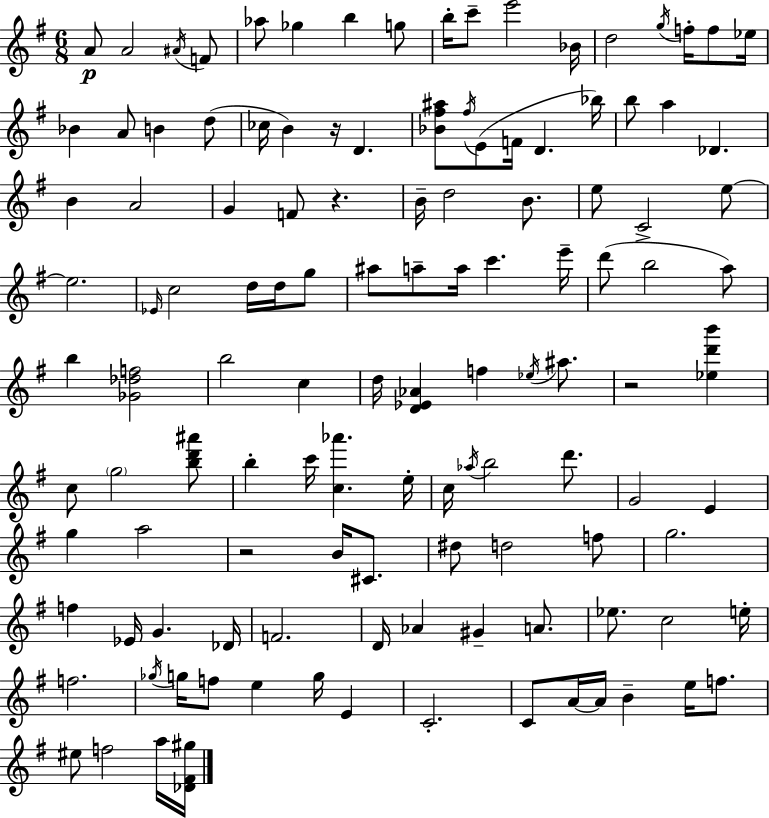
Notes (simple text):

A4/e A4/h {A#4/s} F4/e Ab5/e Gb5/q B5/q G5/e B5/s C6/e E6/h Bb4/s D5/h {G5/s} F5/s F5/e Eb5/s Bb4/q A4/e B4/q D5/e Cb5/s B4/q R/s D4/q. [Bb4,F#5,A#5]/e {F#5/s} E4/e F4/s D4/q. Bb5/s B5/e A5/q Db4/q. B4/q A4/h G4/q F4/e R/q. B4/s D5/h B4/e. E5/e C4/h E5/e E5/h. {Eb4/s} C5/h D5/s D5/s G5/e A#5/e A5/e A5/s C6/q. E6/s D6/e B5/h A5/e B5/q [Gb4,Db5,F5]/h B5/h C5/q D5/s [D4,Eb4,Ab4]/q F5/q {Eb5/s} A#5/e. R/h [Eb5,D6,B6]/q C5/e G5/h [B5,D6,A#6]/e B5/q C6/s [C5,Ab6]/q. E5/s C5/s {Ab5/s} B5/h D6/e. G4/h E4/q G5/q A5/h R/h B4/s C#4/e. D#5/e D5/h F5/e G5/h. F5/q Eb4/s G4/q. Db4/s F4/h. D4/s Ab4/q G#4/q A4/e. Eb5/e. C5/h E5/s F5/h. {Gb5/s} G5/s F5/e E5/q G5/s E4/q C4/h. C4/e A4/s A4/s B4/q E5/s F5/e. E#5/e F5/h A5/s [Db4,F#4,G#5]/s